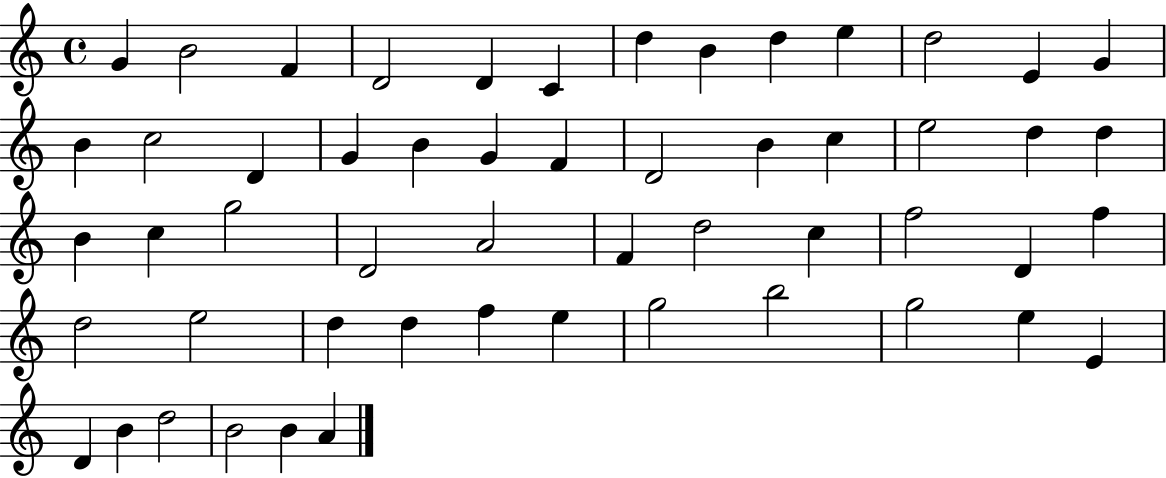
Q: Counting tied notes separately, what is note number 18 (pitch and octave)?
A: B4